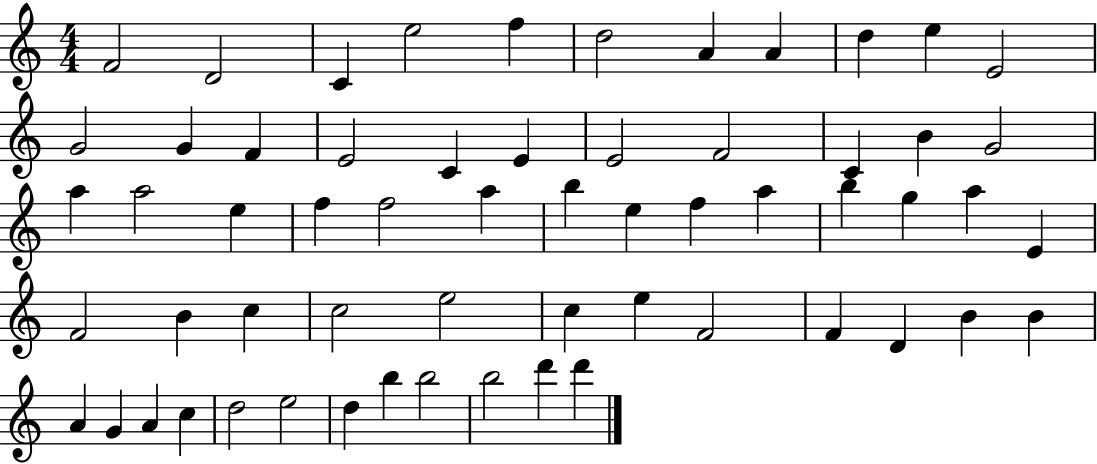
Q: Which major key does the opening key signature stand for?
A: C major